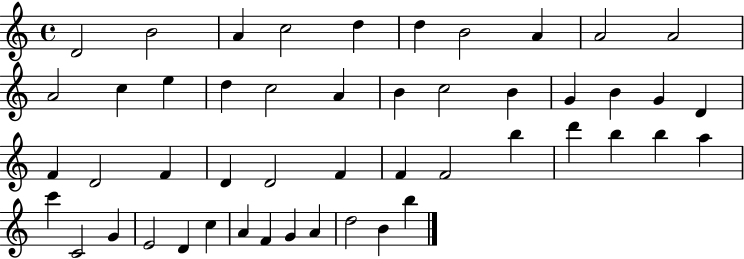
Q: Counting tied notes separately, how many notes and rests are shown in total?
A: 49